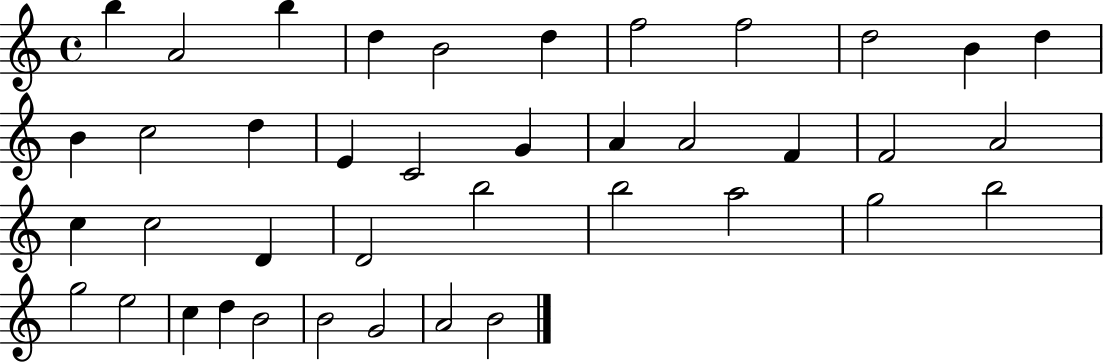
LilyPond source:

{
  \clef treble
  \time 4/4
  \defaultTimeSignature
  \key c \major
  b''4 a'2 b''4 | d''4 b'2 d''4 | f''2 f''2 | d''2 b'4 d''4 | \break b'4 c''2 d''4 | e'4 c'2 g'4 | a'4 a'2 f'4 | f'2 a'2 | \break c''4 c''2 d'4 | d'2 b''2 | b''2 a''2 | g''2 b''2 | \break g''2 e''2 | c''4 d''4 b'2 | b'2 g'2 | a'2 b'2 | \break \bar "|."
}